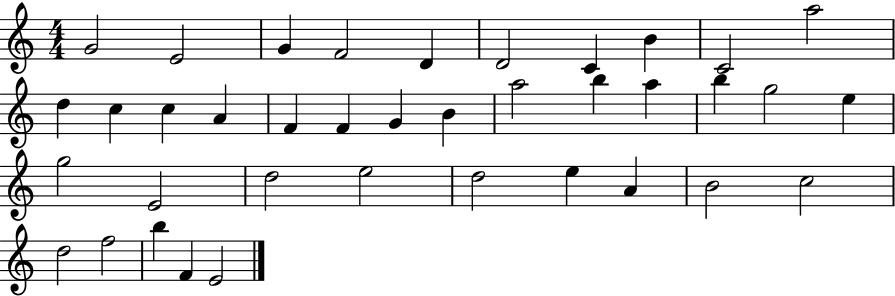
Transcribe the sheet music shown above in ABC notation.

X:1
T:
M:4/4
L:1/8
K:C
G4 E4 | G2 F4 D2 | D4 C2 B2 | C4 a4 |
d2 c2 c2 A2 | F2 F2 G2 B2 | a4 b2 a2 | b2 g4 e2 |
g4 E4 | d4 e4 | d4 e2 A2 | B4 c4 |
d4 f4 | b2 F2 E4 |]